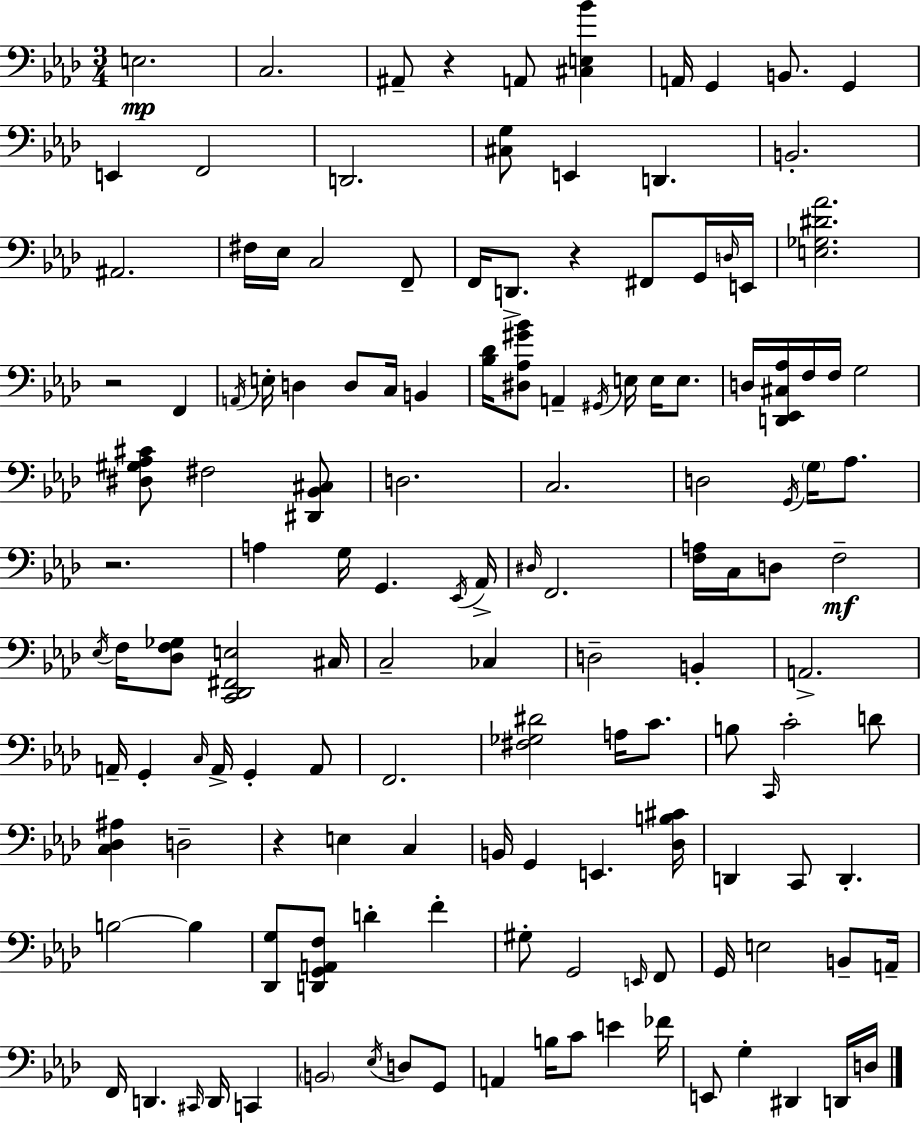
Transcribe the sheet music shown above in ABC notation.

X:1
T:
M:3/4
L:1/8
K:Fm clef=bass
!mp!=E,6 | C,6 | !tenuto!^A,, z2 =A,, [^C,=E,B]2 | =A,,/2 G,,2 =B,,3/2 G,,2 |
=E,,2 F,,4 | =D,,6 | [^C,G,] =E,,2 =D,,3 | .=B,,6 |
^A,,6 | ^F,/2 E,/2 C,4 !tenuto!=F,, | F,,/2 !accent!=D,,3/2 z2 ^F,, G,,/2 {=D,/2} =E,,/2 | [=E,_G,^DA]6 |
z4 F,,2 | {/=A,,/2} .=E,/2 =D,2 =D, C,/2 =B,,2 | [B,D]/2 [^D,A,^GB] !tenuto!=A,,2 {/^G,,/2} =E,/2 =E,/2 =E,3/2 | =D,/2 [=D,,E,,^C,A,]/2 F,/2 F,/2 G,4 |
[^D,^G,A,^C] ^F,4 [^D,,B,,^C,] | =D,6 | C,6 | =D,4 {/G,,/2} G,/2 A,3/2 |
z6 | =A,2 G,/2 G,,3 {/E,,/2} !accent!_A,,/2 | {^D,/2} F,,6 | [F,=A,]/2 C,/2 =D, !mf!!tenuto!F,4 |
{/E,/2} F,/2 [D,F,_G,] [C,,D,,^F,,=E,]4 ^C,/2 | !tenuto!C,4 _C,2 | !tenuto!=D,4 .=B,,2 | !accent!=A,,6 |
!tenuto!=A,,/2 .G,,2 {C,/2} !accent!=A,,/2 .G,,2 =A,, | F,,6 | [^F,_G,^D]4 =A,/2 C3/2 | =B, {C,,/2} .C4 =D |
[C,D,^A,]2 !tenuto!=D,4 | z2 =E,2 C,2 | =B,,/2 G,,2 =E,,3 [D,=B,^C]/2 | =D,,2 C,, .=D,,3 |
=B,4- =B,2 | [D,,G,] [=D,,G,,=A,,F,] .=D2 .F2 | .^G, =G,,4 {=E,,/2} F,, | G,,/2 =E,4 !tenuto!=B,, !tenuto!=A,,/2 |
F,,/2 =D,,3 {^C,,/2} =D,,/2 =C,,2 | =B,,4 {/E,/2} =D, G,, | =A,,2 =B,/2 C =E2 _F/2 | =E,, .G,2 ^D,,2 =D,,/2 =D,/2 |]